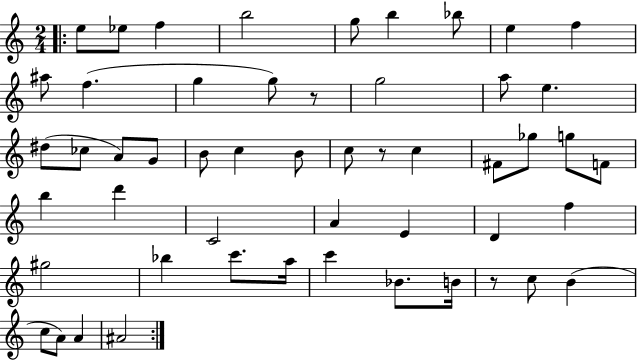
E5/e Eb5/e F5/q B5/h G5/e B5/q Bb5/e E5/q F5/q A#5/e F5/q. G5/q G5/e R/e G5/h A5/e E5/q. D#5/e Cb5/e A4/e G4/e B4/e C5/q B4/e C5/e R/e C5/q F#4/e Gb5/e G5/e F4/e B5/q D6/q C4/h A4/q E4/q D4/q F5/q G#5/h Bb5/q C6/e. A5/s C6/q Bb4/e. B4/s R/e C5/e B4/q C5/e A4/e A4/q A#4/h